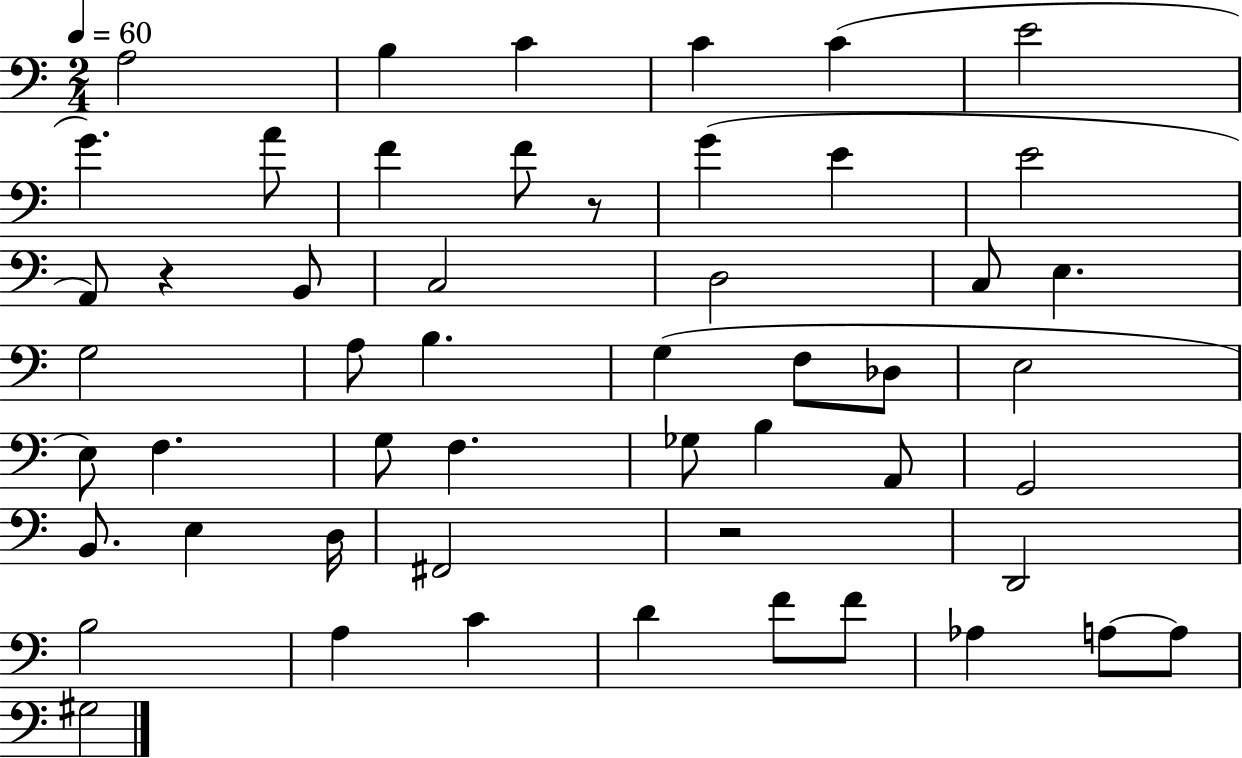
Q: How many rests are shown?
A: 3